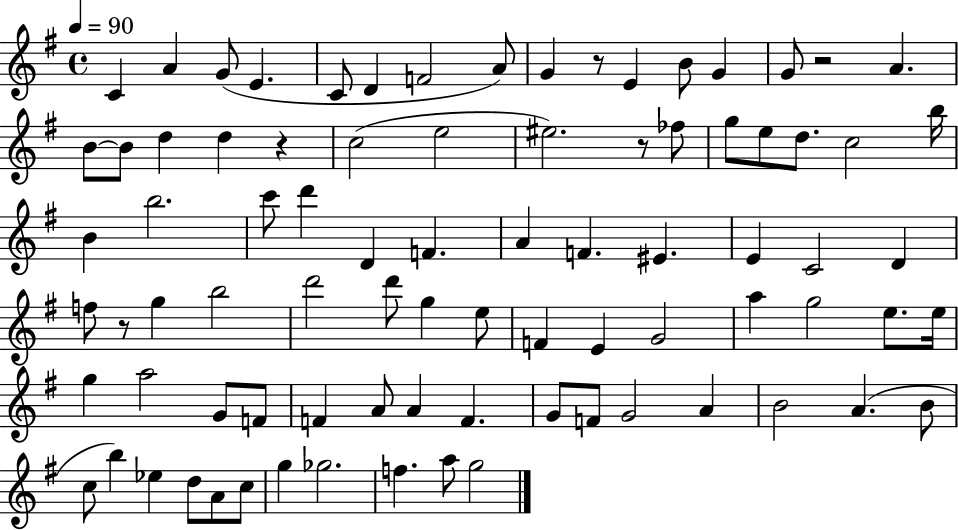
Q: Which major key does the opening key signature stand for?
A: G major